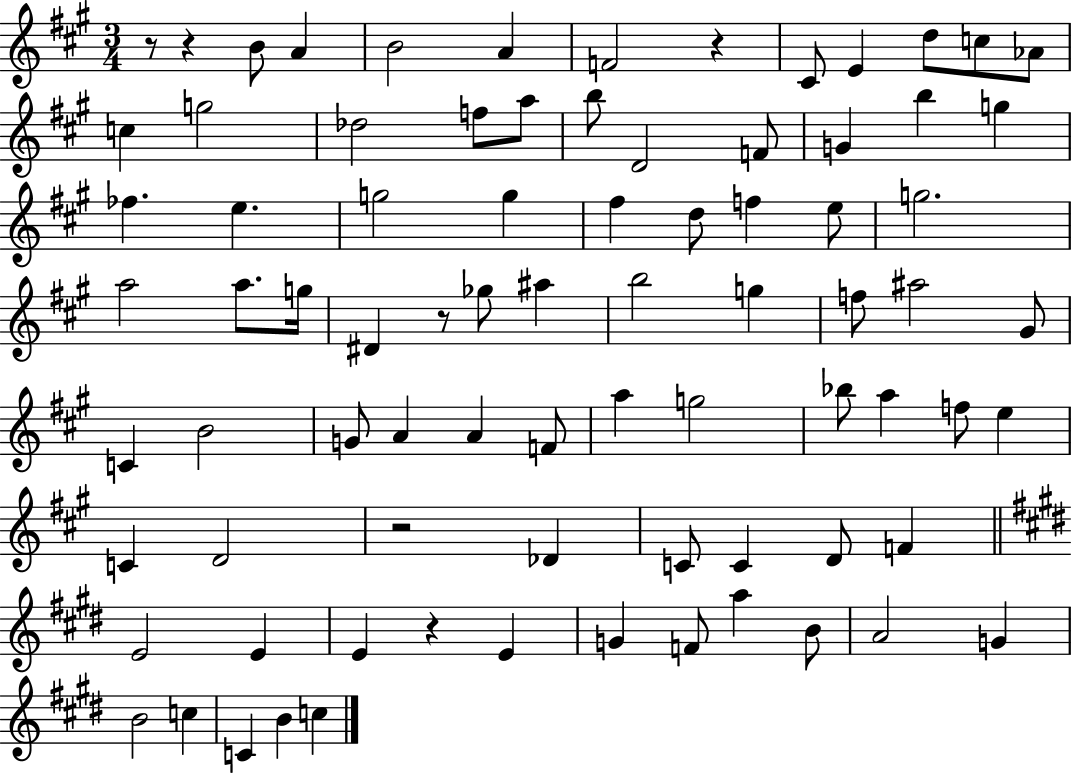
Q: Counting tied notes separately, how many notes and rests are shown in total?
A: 81